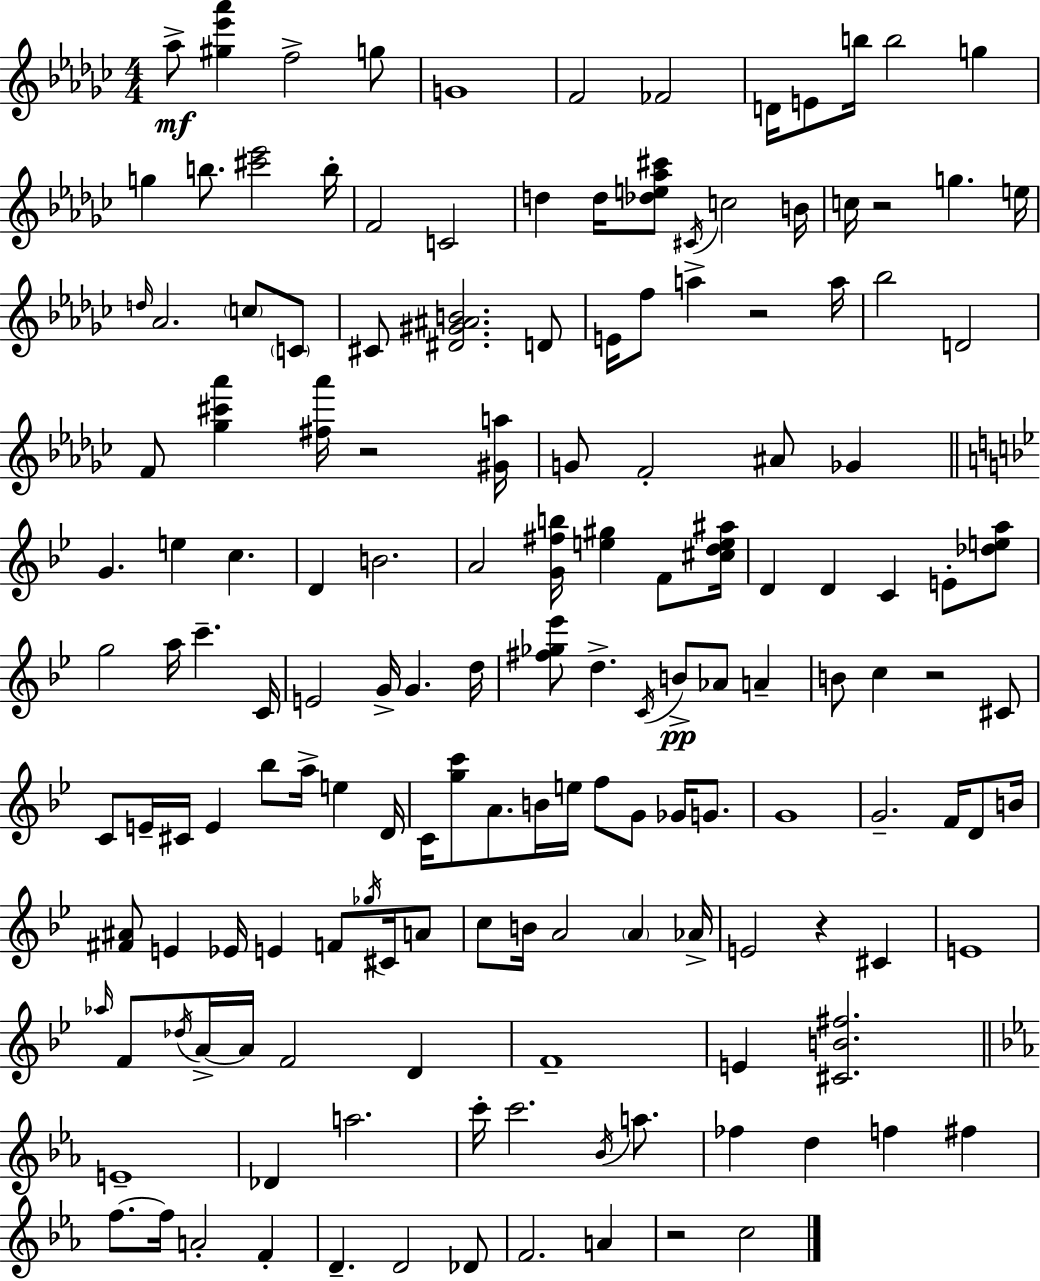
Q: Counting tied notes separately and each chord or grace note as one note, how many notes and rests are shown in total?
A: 155